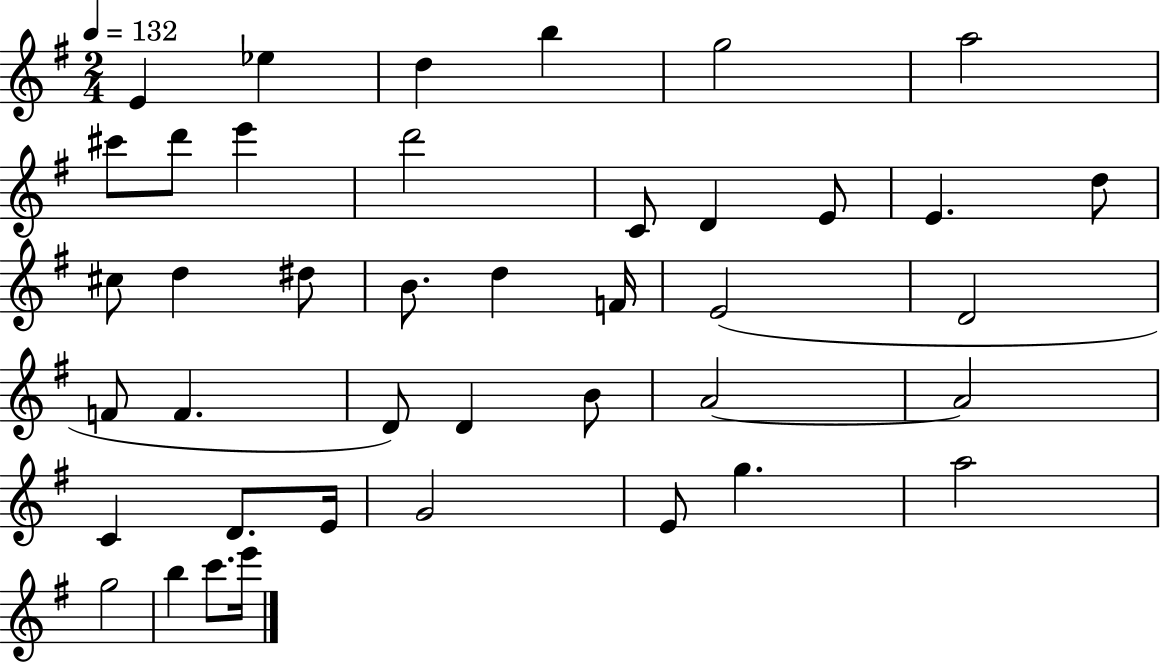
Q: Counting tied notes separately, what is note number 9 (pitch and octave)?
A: E6